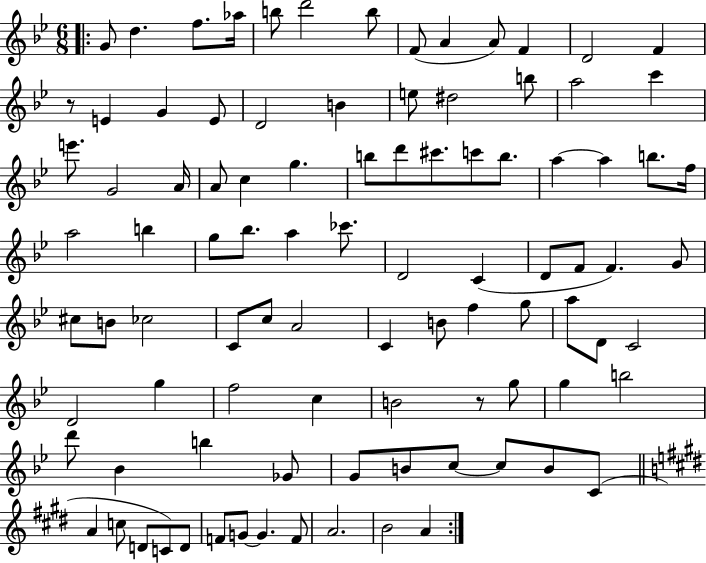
{
  \clef treble
  \numericTimeSignature
  \time 6/8
  \key bes \major
  \repeat volta 2 { \bar ".|:" g'8 d''4. f''8. aes''16 | b''8 d'''2 b''8 | f'8( a'4 a'8) f'4 | d'2 f'4 | \break r8 e'4 g'4 e'8 | d'2 b'4 | e''8 dis''2 b''8 | a''2 c'''4 | \break e'''8. g'2 a'16 | a'8 c''4 g''4. | b''8 d'''8 cis'''8. c'''8 b''8. | a''4~ a''4 b''8. f''16 | \break a''2 b''4 | g''8 bes''8. a''4 ces'''8. | d'2 c'4( | d'8 f'8 f'4.) g'8 | \break cis''8 b'8 ces''2 | c'8 c''8 a'2 | c'4 b'8 f''4 g''8 | a''8 d'8 c'2 | \break d'2 g''4 | f''2 c''4 | b'2 r8 g''8 | g''4 b''2 | \break d'''8 bes'4 b''4 ges'8 | g'8 b'8 c''8~ c''8 b'8 c'8( | \bar "||" \break \key e \major a'4 c''8 d'8 c'8) d'8 | f'8 g'8~ g'4. f'8 | a'2. | b'2 a'4 | \break }
}